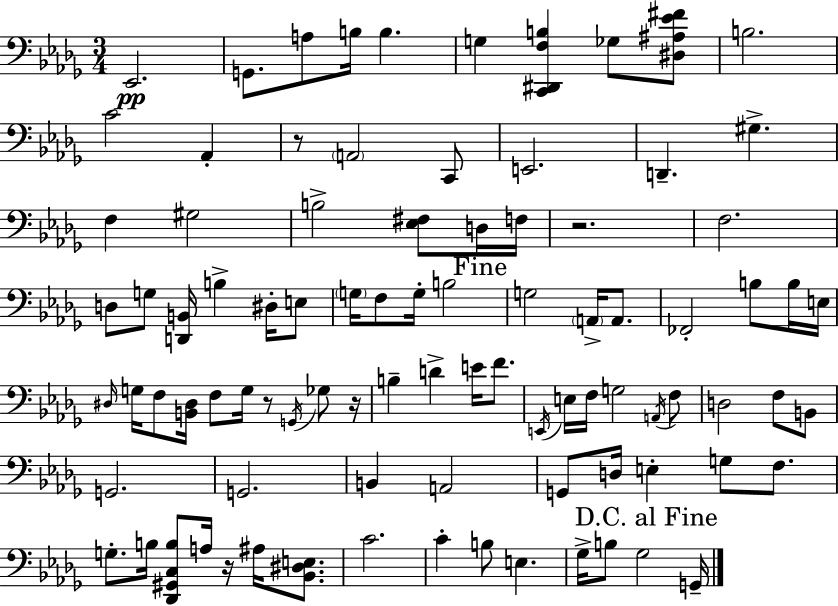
X:1
T:
M:3/4
L:1/8
K:Bbm clef=bass
!pp!E,,6 | =G,,3/2 =A, =B,/2 =B,3 | =G,2 [C,,^D,,F,=B,]2 _G, [^D,^A,E^F] | =B,6 |
C4 .A,,2 | z =A,,4 C,, | =E,,6 | !tenuto!=D,,3 !accent!^G,3 |
F,2 ^G,4 | !accent!=B,4 [E,^F,] =D,/2 =F,/2 | z6 | F,6 |
=D, =G, [=D,,=B,,]/2 !accent!=B,2 .^D,/2 =E, | =G,/2 F, .=G,/2 =B,4 "^Fine"| =G,4 !accent!=A,,/2 =A,,3/2 | ._F,,4 =B, =B,/2 =E,/2 |
{^D,/2} =G,/2 F, [=B,,^D,]/2 F, =G,/2 z {/=G,,/2} _G, z/2 | !tenuto!=B,2 !accent!=D2 =E/2 F3/2 | {/=E,,/2} =E,/2 F,/2 =G,4 {/=A,,/2} F, | =D,4 F, =B,, |
=G,,6 | =G,,6 | =B,,2 =A,,4 | =G,, =D,/2 .=E,2 =G, F,3/2 |
.=G,3/2 =B,/2 [D,,^G,,C,=B,] =A,/2 z/2 ^A,/2 [_B,,^D,=E,]3/2 | C6 | .C2 =B, =E,3 | !accent!G,/2 =B, G,4 !tenuto!=G,,/2 "^D.C. al Fine"|]